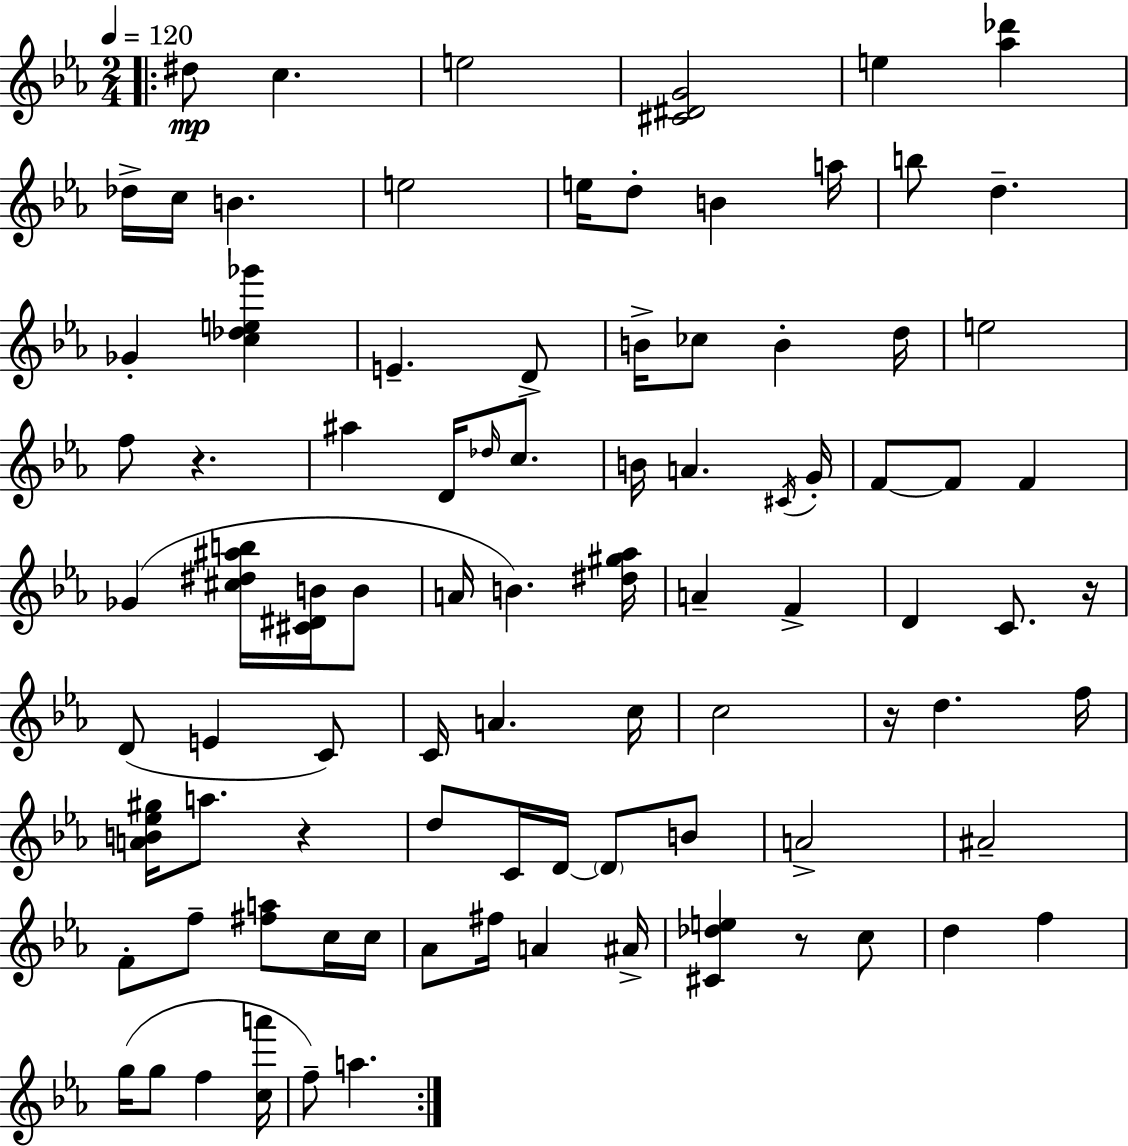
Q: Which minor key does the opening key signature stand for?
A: C minor